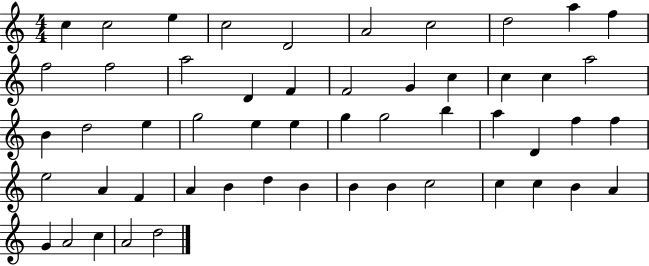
C5/q C5/h E5/q C5/h D4/h A4/h C5/h D5/h A5/q F5/q F5/h F5/h A5/h D4/q F4/q F4/h G4/q C5/q C5/q C5/q A5/h B4/q D5/h E5/q G5/h E5/q E5/q G5/q G5/h B5/q A5/q D4/q F5/q F5/q E5/h A4/q F4/q A4/q B4/q D5/q B4/q B4/q B4/q C5/h C5/q C5/q B4/q A4/q G4/q A4/h C5/q A4/h D5/h